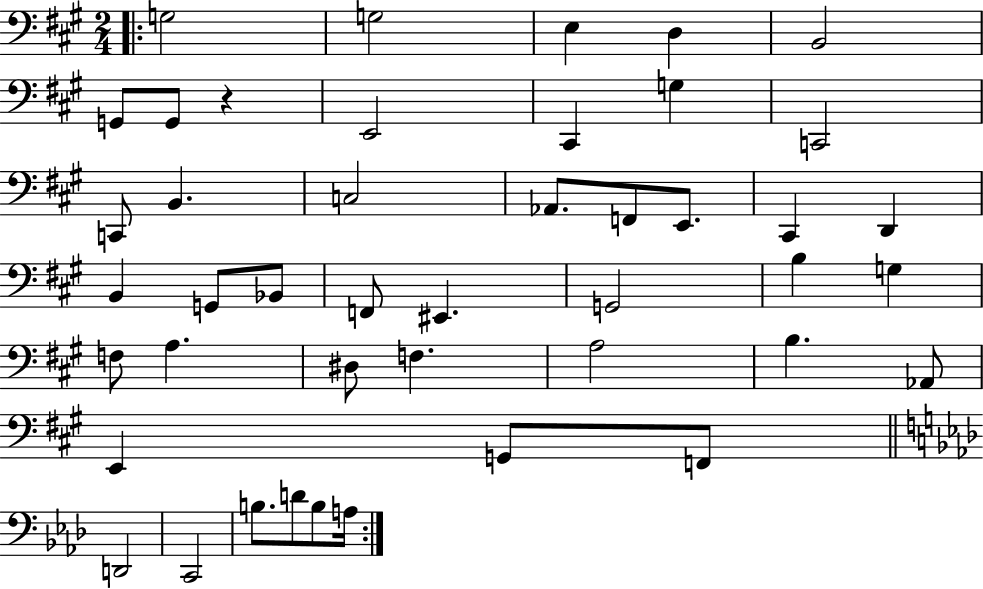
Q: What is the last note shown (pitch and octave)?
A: A3